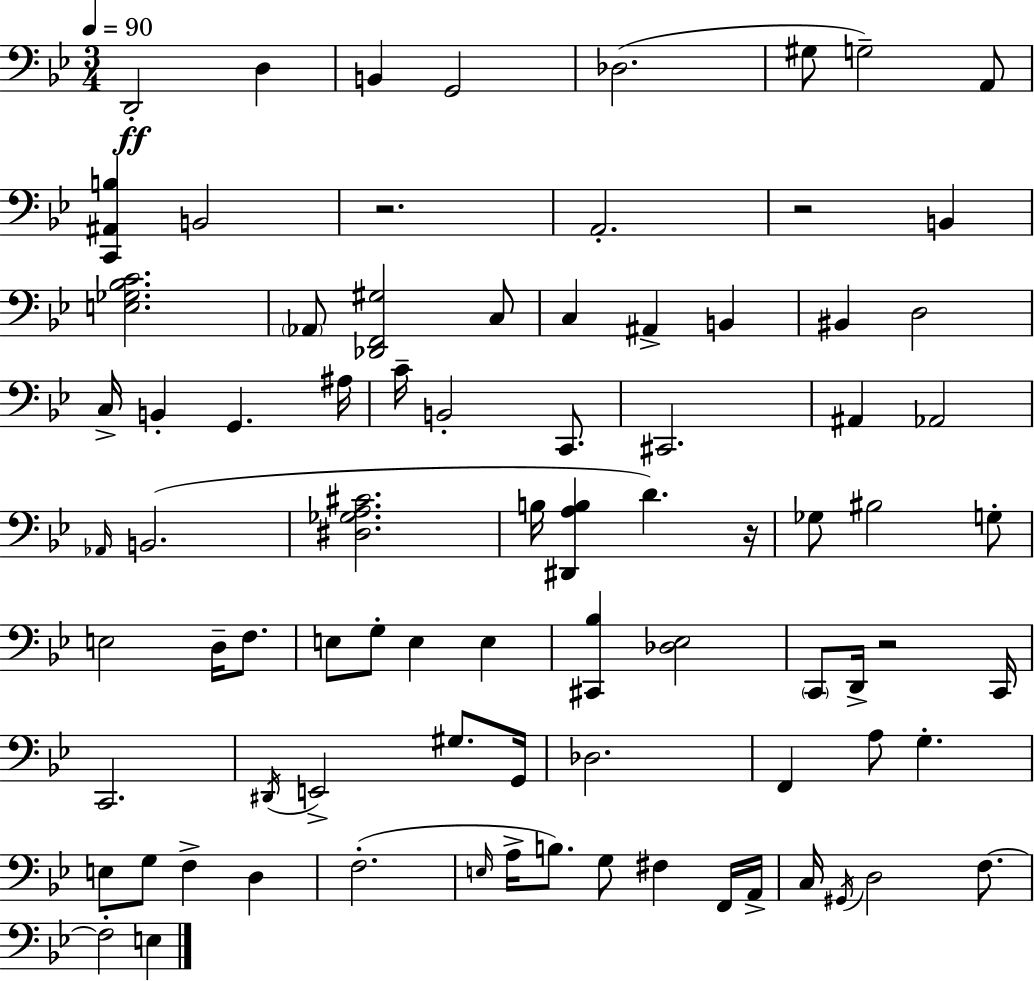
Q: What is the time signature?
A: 3/4